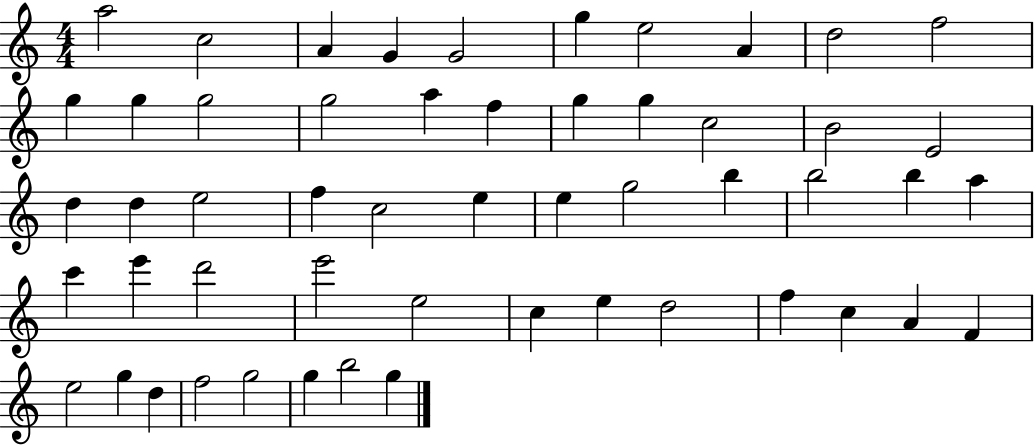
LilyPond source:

{
  \clef treble
  \numericTimeSignature
  \time 4/4
  \key c \major
  a''2 c''2 | a'4 g'4 g'2 | g''4 e''2 a'4 | d''2 f''2 | \break g''4 g''4 g''2 | g''2 a''4 f''4 | g''4 g''4 c''2 | b'2 e'2 | \break d''4 d''4 e''2 | f''4 c''2 e''4 | e''4 g''2 b''4 | b''2 b''4 a''4 | \break c'''4 e'''4 d'''2 | e'''2 e''2 | c''4 e''4 d''2 | f''4 c''4 a'4 f'4 | \break e''2 g''4 d''4 | f''2 g''2 | g''4 b''2 g''4 | \bar "|."
}